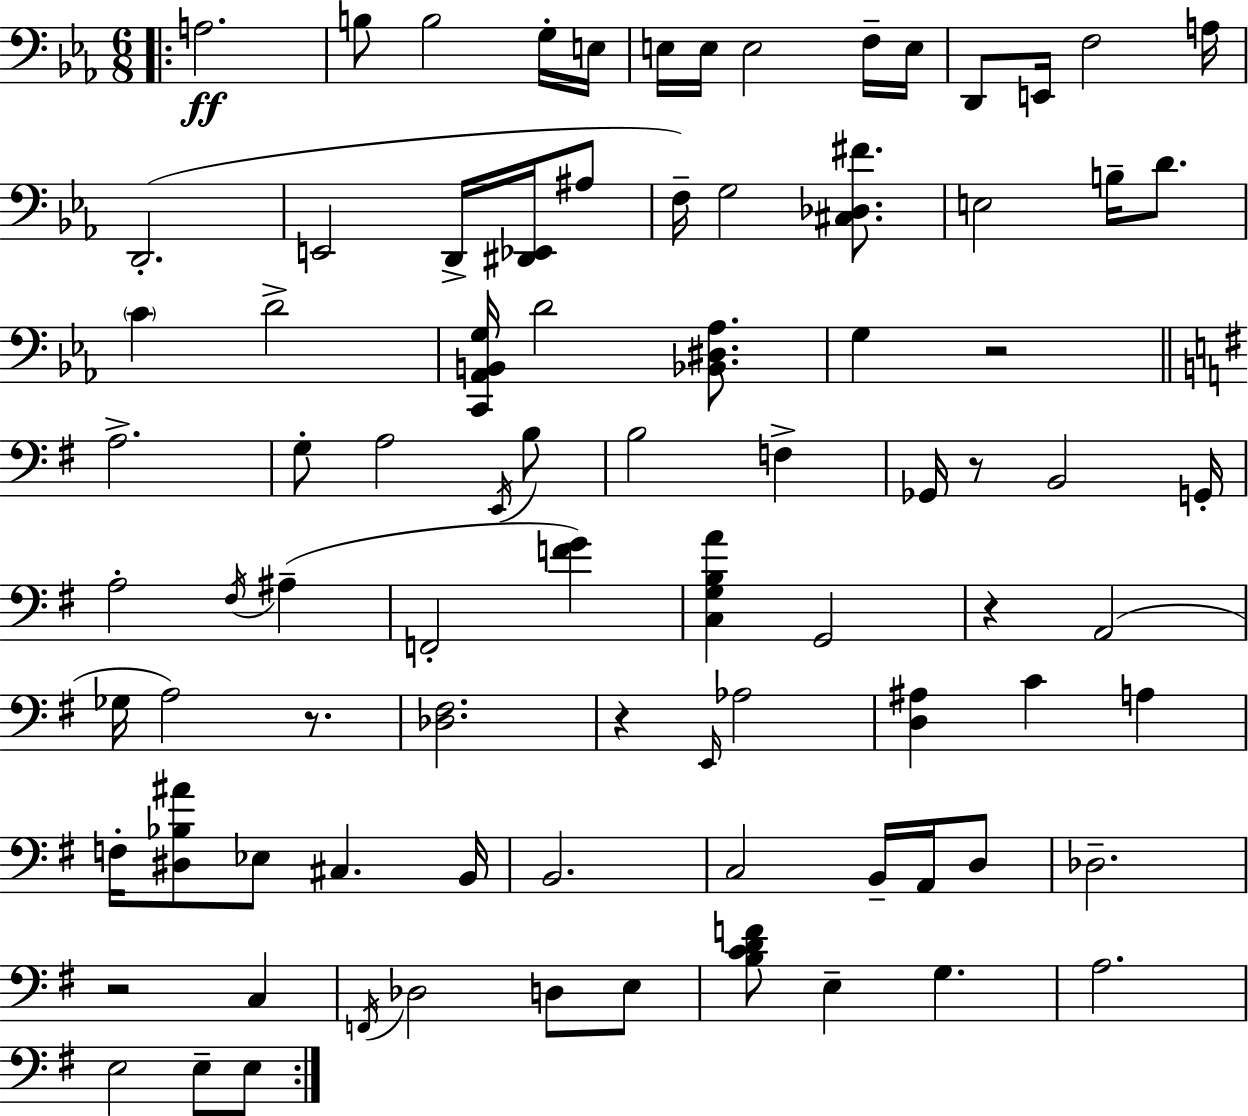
{
  \clef bass
  \numericTimeSignature
  \time 6/8
  \key ees \major
  \repeat volta 2 { \bar ".|:" a2.\ff | b8 b2 g16-. e16 | e16 e16 e2 f16-- e16 | d,8 e,16 f2 a16 | \break d,2.-.( | e,2 d,16-> <dis, ees,>16 ais8 | f16--) g2 <cis des fis'>8. | e2 b16-- d'8. | \break \parenthesize c'4 d'2-> | <c, aes, b, g>16 d'2 <bes, dis aes>8. | g4 r2 | \bar "||" \break \key g \major a2.-> | g8-. a2 \acciaccatura { e,16 } b8 | b2 f4-> | ges,16 r8 b,2 g,16-. | \break a2-. \acciaccatura { fis16 }( ais4-- | f,2-. <f' g'>4) | <c g b a'>4 g,2 | r4 a,2( | \break ges16 a2) r8. | <des fis>2. | r4 \grace { e,16 } aes2 | <d ais>4 c'4 a4 | \break f16-. <dis bes ais'>8 ees8 cis4. b,16 | b,2. | c2 b,16-- a,16 d8 | des2.-- | \break r2 c4 | \acciaccatura { f,16 } des2 d8 e8 | <b c' d' f'>8 e4-- g4. | a2. | \break e2 e8-- e8 | }
}